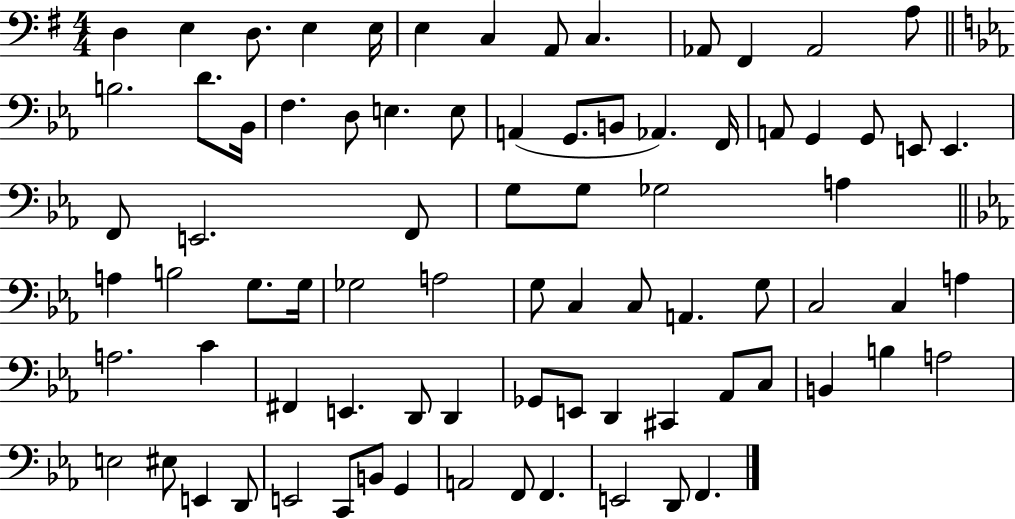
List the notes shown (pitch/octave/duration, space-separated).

D3/q E3/q D3/e. E3/q E3/s E3/q C3/q A2/e C3/q. Ab2/e F#2/q Ab2/h A3/e B3/h. D4/e. Bb2/s F3/q. D3/e E3/q. E3/e A2/q G2/e. B2/e Ab2/q. F2/s A2/e G2/q G2/e E2/e E2/q. F2/e E2/h. F2/e G3/e G3/e Gb3/h A3/q A3/q B3/h G3/e. G3/s Gb3/h A3/h G3/e C3/q C3/e A2/q. G3/e C3/h C3/q A3/q A3/h. C4/q F#2/q E2/q. D2/e D2/q Gb2/e E2/e D2/q C#2/q Ab2/e C3/e B2/q B3/q A3/h E3/h E#3/e E2/q D2/e E2/h C2/e B2/e G2/q A2/h F2/e F2/q. E2/h D2/e F2/q.